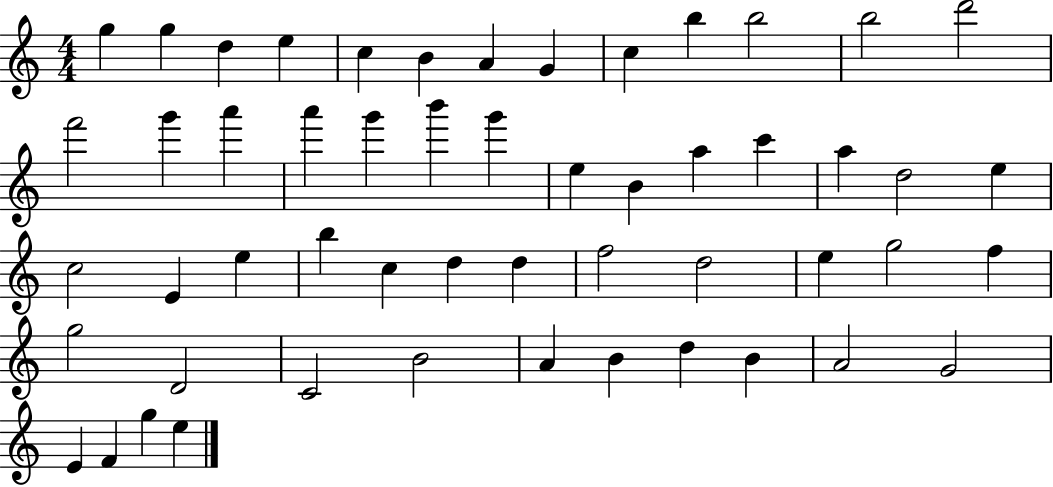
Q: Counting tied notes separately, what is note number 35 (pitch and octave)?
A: F5